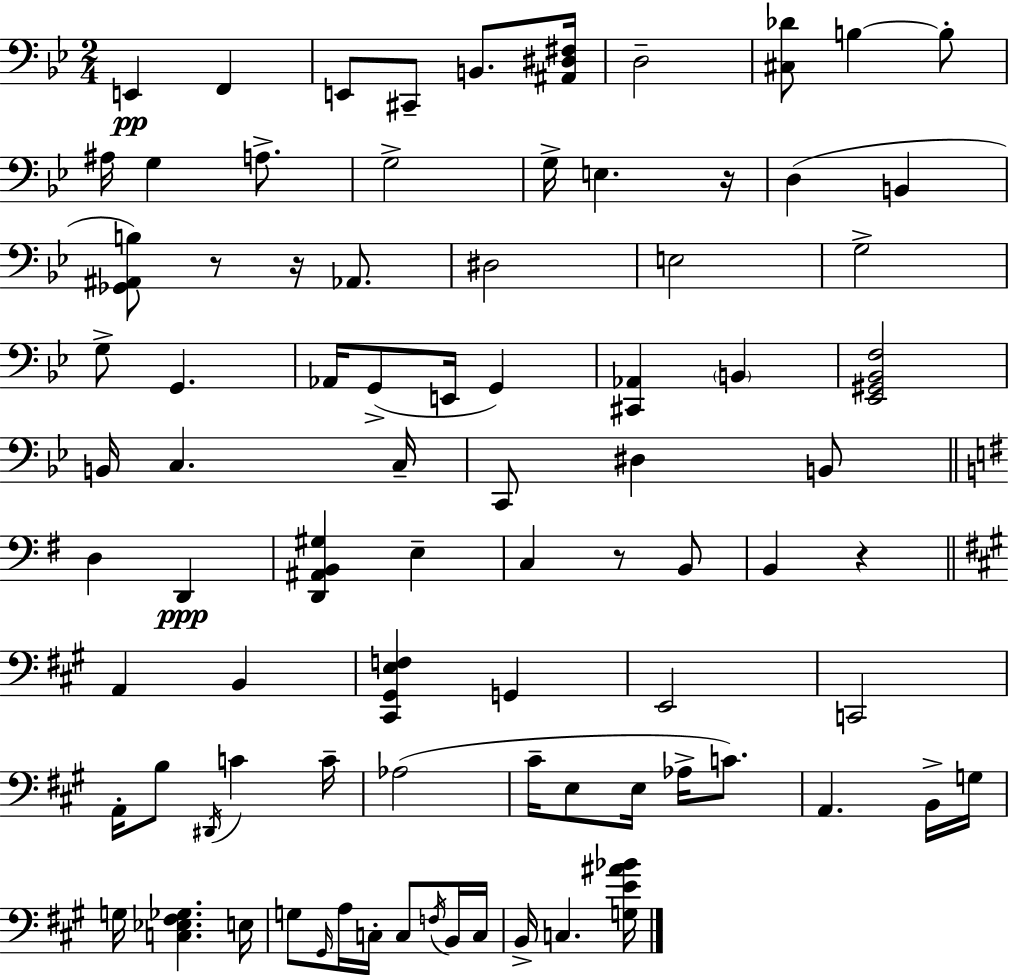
{
  \clef bass
  \numericTimeSignature
  \time 2/4
  \key bes \major
  e,4\pp f,4 | e,8 cis,8-- b,8. <ais, dis fis>16 | d2-- | <cis des'>8 b4~ b8-. | \break ais16 g4 a8.-> | g2-> | g16-> e4. r16 | d4( b,4 | \break <ges, ais, b>8) r8 r16 aes,8. | dis2 | e2 | g2-> | \break g8-> g,4. | aes,16 g,8->( e,16 g,4) | <cis, aes,>4 \parenthesize b,4 | <ees, gis, bes, f>2 | \break b,16 c4. c16-- | c,8 dis4 b,8 | \bar "||" \break \key g \major d4 d,4\ppp | <d, ais, b, gis>4 e4-- | c4 r8 b,8 | b,4 r4 | \break \bar "||" \break \key a \major a,4 b,4 | <cis, gis, e f>4 g,4 | e,2 | c,2 | \break a,16-. b8 \acciaccatura { dis,16 } c'4 c'16-- | aes2( | cis'16-- e8 e16 aes16-> c'8.) | a,4. b,16-> g16 | \break g16 <c ees fis ges>4. e16 | g8 \grace { gis,16 } a16 c16-. c8 \acciaccatura { f16 } b,16 c16 | b,16-> c4. <g e' ais' bes'>16 | \bar "|."
}